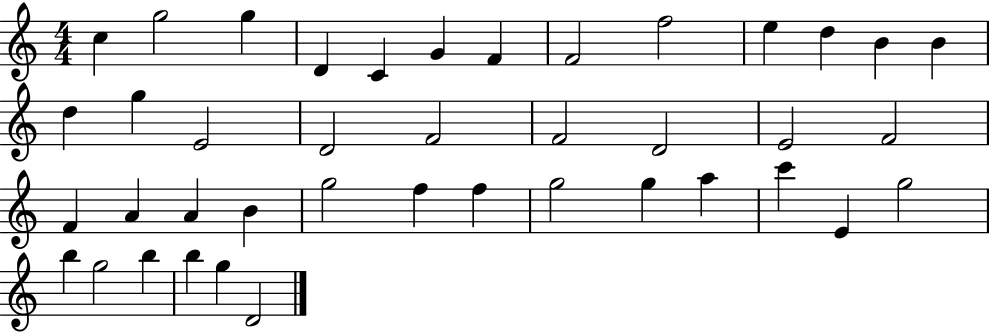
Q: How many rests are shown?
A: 0